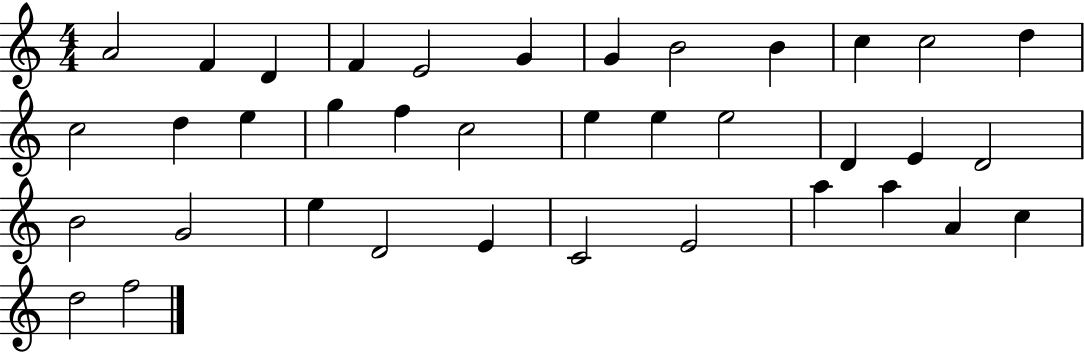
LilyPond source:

{
  \clef treble
  \numericTimeSignature
  \time 4/4
  \key c \major
  a'2 f'4 d'4 | f'4 e'2 g'4 | g'4 b'2 b'4 | c''4 c''2 d''4 | \break c''2 d''4 e''4 | g''4 f''4 c''2 | e''4 e''4 e''2 | d'4 e'4 d'2 | \break b'2 g'2 | e''4 d'2 e'4 | c'2 e'2 | a''4 a''4 a'4 c''4 | \break d''2 f''2 | \bar "|."
}